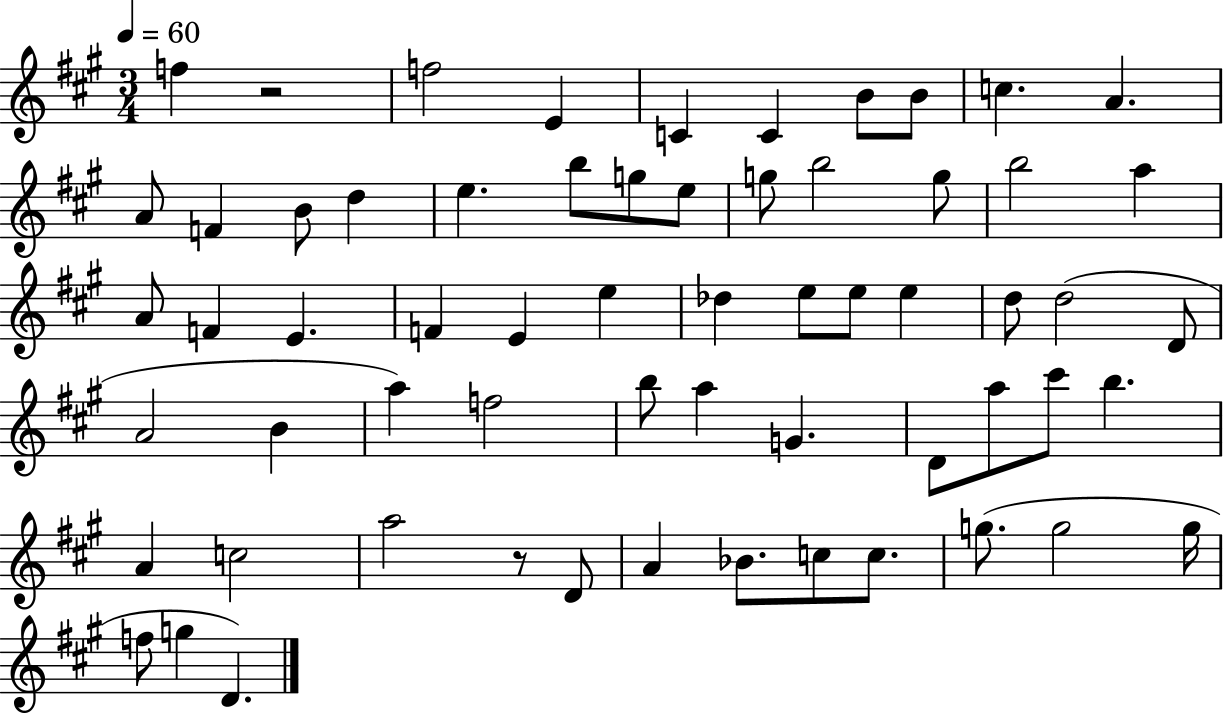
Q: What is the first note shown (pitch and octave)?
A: F5